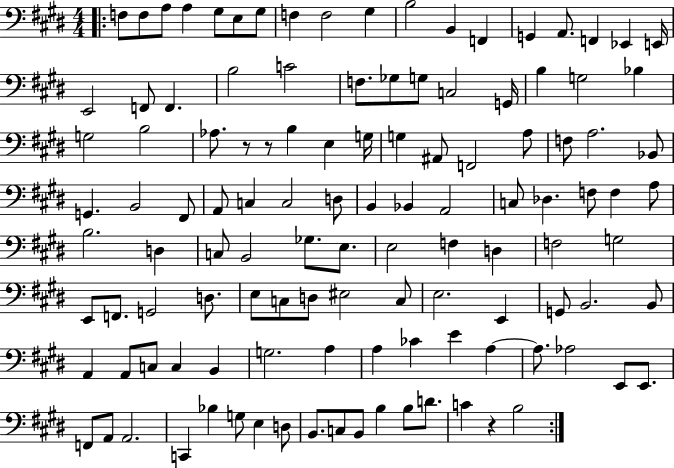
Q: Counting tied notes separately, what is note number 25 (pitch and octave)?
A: Gb3